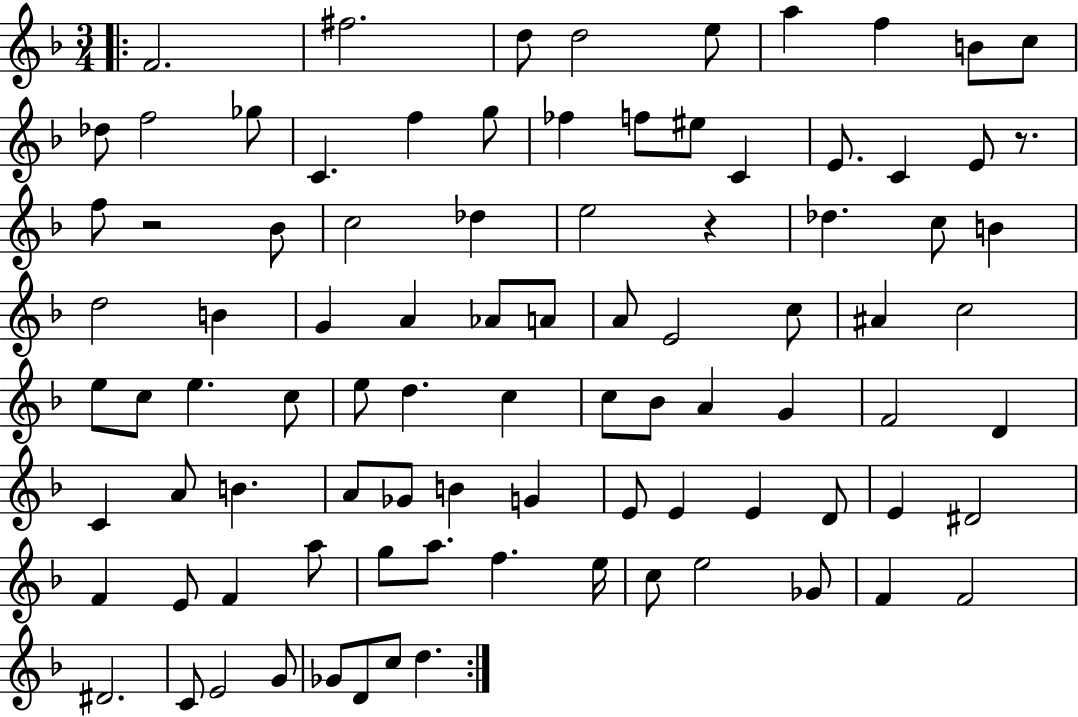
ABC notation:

X:1
T:
M:3/4
L:1/8
K:F
|: F6 | ^f6 | d d4 e | a2 f2 =B c |
_d f4 _g | C3 f2 g | _f2 =f ^e C2 | E3/2 C2 E z3/2 |
f z4 B | c4 _d2 | e4 z2 | _d3 c =B2 |
d4 =B2 | G2 A2 _A =A | A E4 c | ^A2 c4 |
e c e3 c | e d3 c2 | c B A2 G2 | F4 D2 |
C2 A =B3 | A _G =B2 =G2 | E E2 E2 D | E2 ^D4 |
F2 E F2 a | g a3/2 f3 e/2 | c e4 _G | F2 F4 |
^D6 | C E4 G | _G D c d3 :|